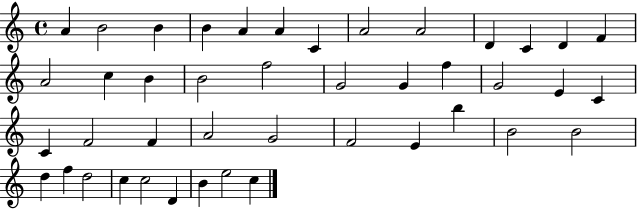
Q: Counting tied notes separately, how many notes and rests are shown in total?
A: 43